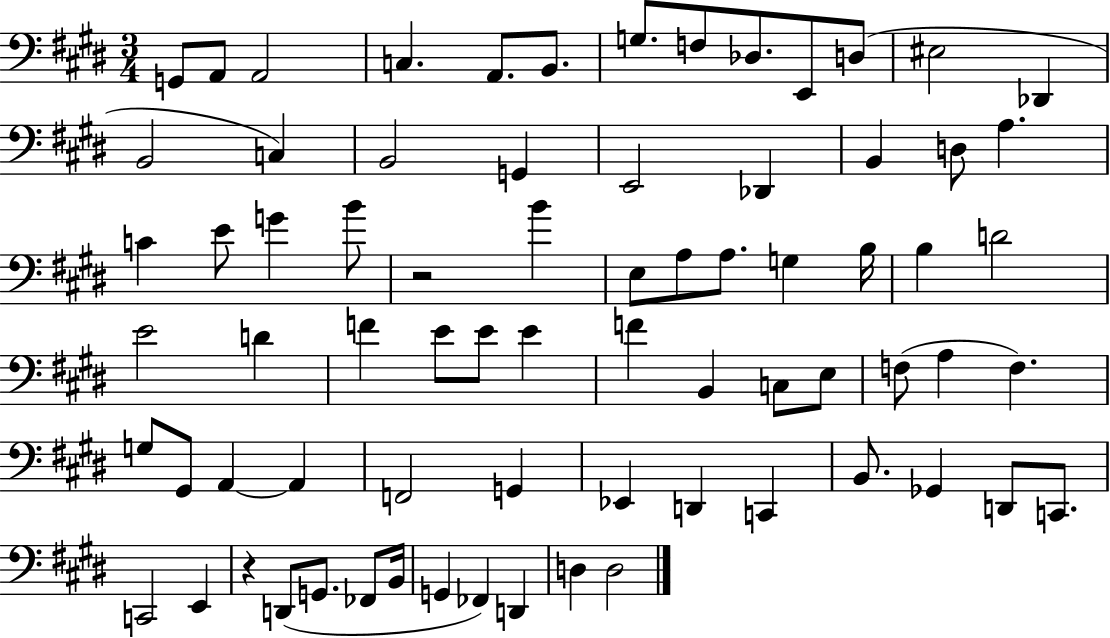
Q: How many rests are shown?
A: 2